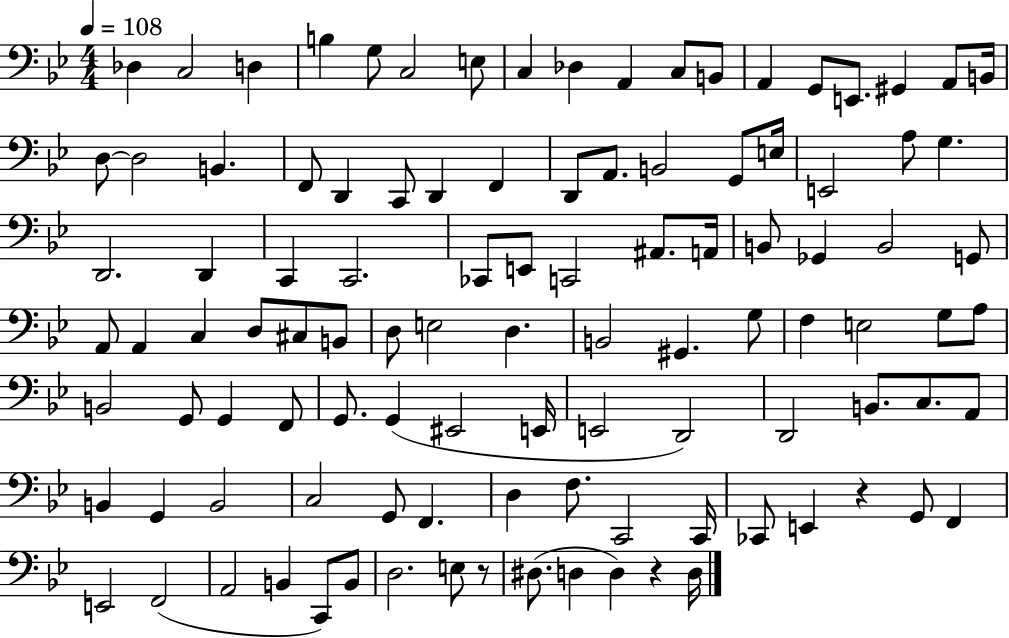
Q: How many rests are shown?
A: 3